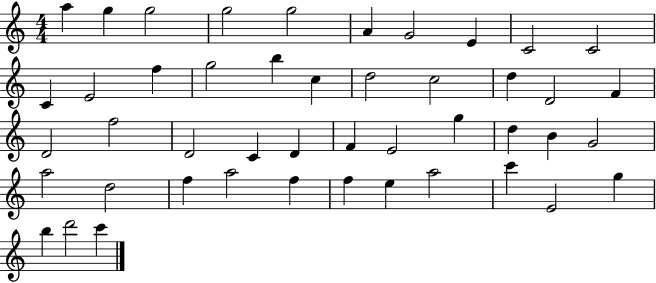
X:1
T:
M:4/4
L:1/8
K:C
a2 g2 g4 | g4 g4 | A2 G4 E2 | C4 C4 |
C2 E4 f2 | g4 b2 c2 | d4 c4 | d2 D4 F2 |
D4 f4 | D4 C2 D2 | F2 E4 g2 | d2 B2 G4 |
a4 d4 | f2 a4 f2 | f2 e2 a4 | c'2 E4 g2 |
b2 d'4 c'2 |]